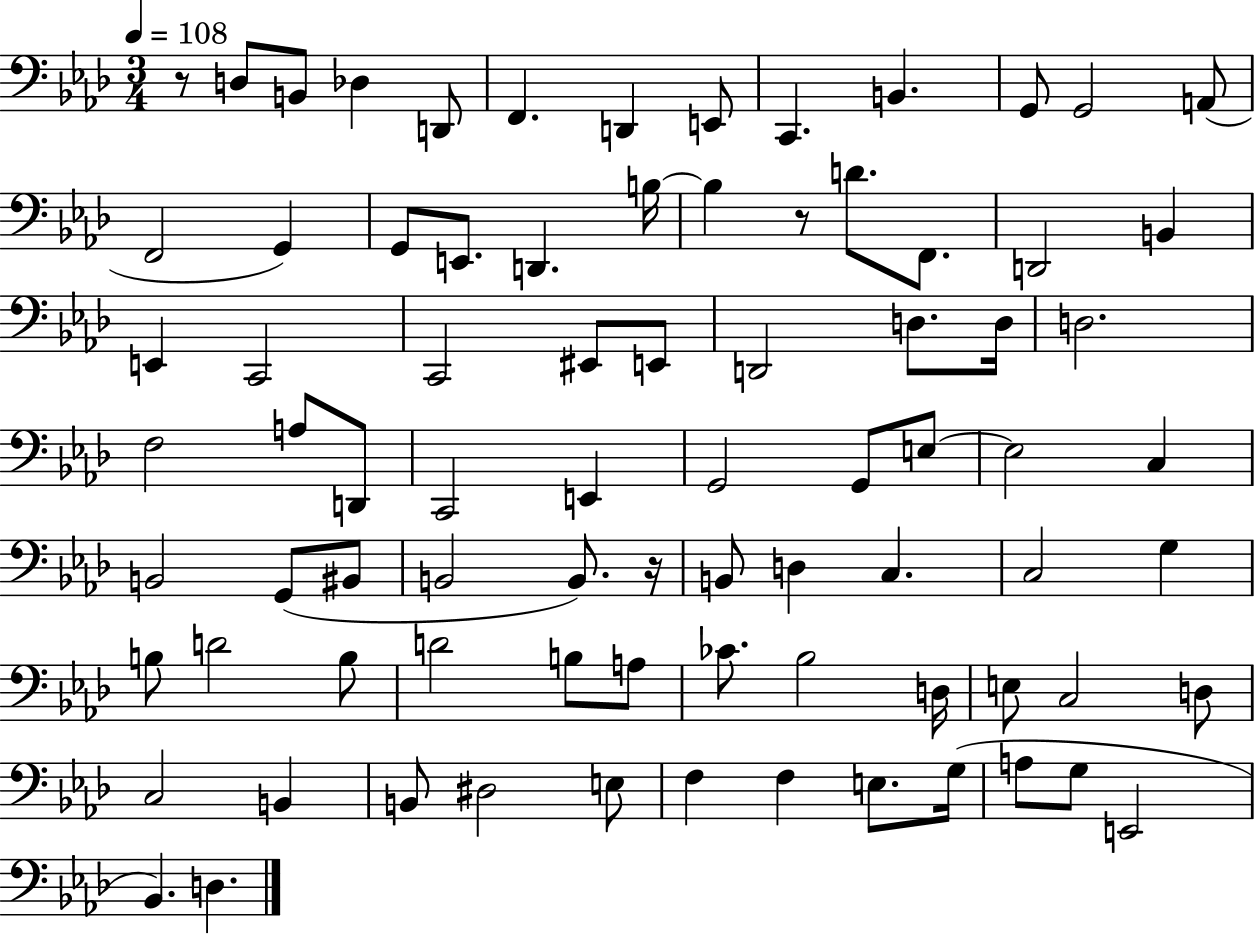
R/e D3/e B2/e Db3/q D2/e F2/q. D2/q E2/e C2/q. B2/q. G2/e G2/h A2/e F2/h G2/q G2/e E2/e. D2/q. B3/s B3/q R/e D4/e. F2/e. D2/h B2/q E2/q C2/h C2/h E#2/e E2/e D2/h D3/e. D3/s D3/h. F3/h A3/e D2/e C2/h E2/q G2/h G2/e E3/e E3/h C3/q B2/h G2/e B#2/e B2/h B2/e. R/s B2/e D3/q C3/q. C3/h G3/q B3/e D4/h B3/e D4/h B3/e A3/e Cb4/e. Bb3/h D3/s E3/e C3/h D3/e C3/h B2/q B2/e D#3/h E3/e F3/q F3/q E3/e. G3/s A3/e G3/e E2/h Bb2/q. D3/q.